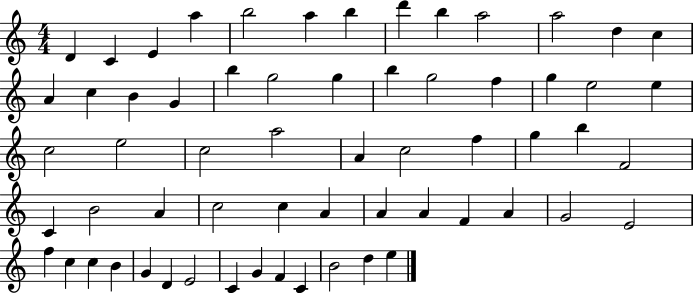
D4/q C4/q E4/q A5/q B5/h A5/q B5/q D6/q B5/q A5/h A5/h D5/q C5/q A4/q C5/q B4/q G4/q B5/q G5/h G5/q B5/q G5/h F5/q G5/q E5/h E5/q C5/h E5/h C5/h A5/h A4/q C5/h F5/q G5/q B5/q F4/h C4/q B4/h A4/q C5/h C5/q A4/q A4/q A4/q F4/q A4/q G4/h E4/h F5/q C5/q C5/q B4/q G4/q D4/q E4/h C4/q G4/q F4/q C4/q B4/h D5/q E5/q